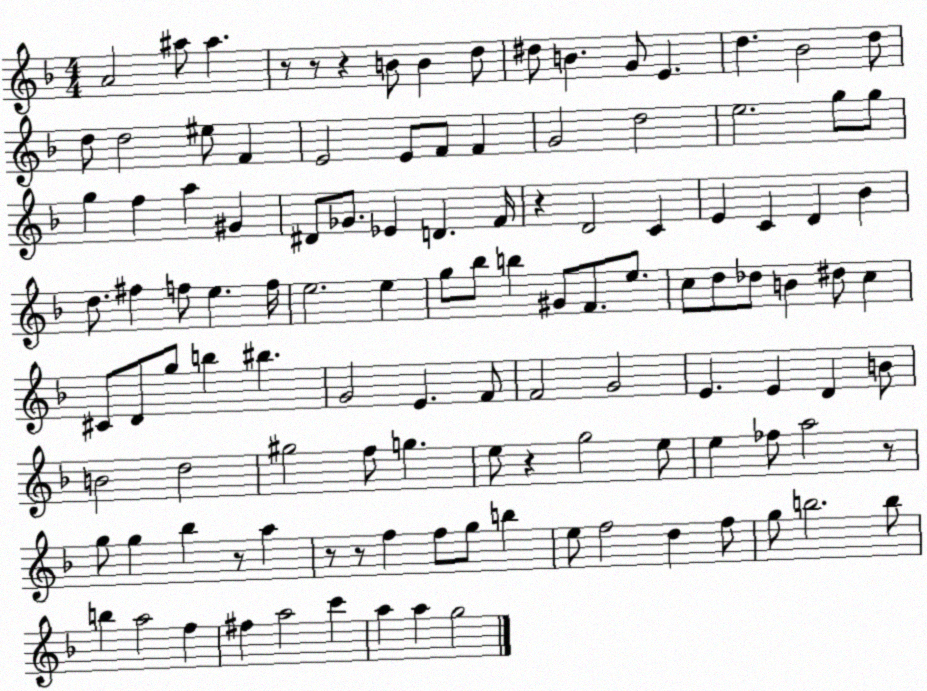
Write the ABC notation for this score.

X:1
T:
M:4/4
L:1/8
K:F
A4 ^a ^a3 | z z z2 =B =B2 d | ^d =B3 G E3 | d3 B4 d |
d d4 ^e F2 | E4 E F F2 | G4 d4 | e6 g g |
g2 f2 a2 ^G2 | ^D _G3/2 _E2 =D3 F/2 | z2 D4 C2 | E2 C2 D2 B2 |
d3/2 ^f2 =f e3 =f/2 | e6 e2 | g b =b2 ^G F3/2 e3/2 | c d _d =B2 ^d c2 |
^C D g =b2 ^b3 | G4 E3 F | F4 G4 | E3 E2 D2 =B |
=B4 d4 | ^g4 f =g3 | e z2 g4 e | e2 _f a4 z |
g g2 b2 z a2 | z z f2 f g =b2 | e f4 d2 f | g =b6 =b |
=b2 a4 f2 | ^f2 a4 c'2 | a2 a2 g4 |]